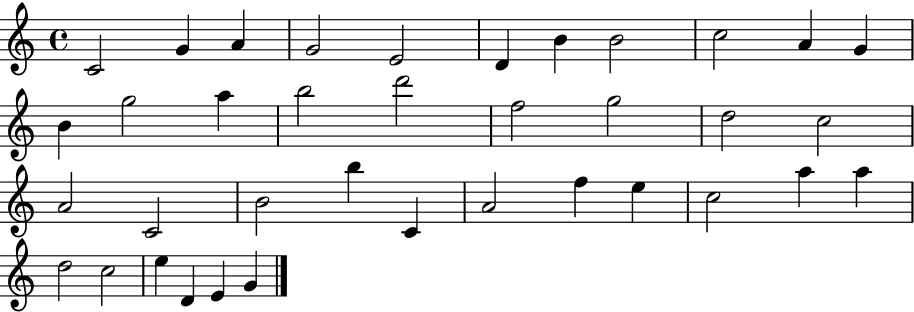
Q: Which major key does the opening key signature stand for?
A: C major